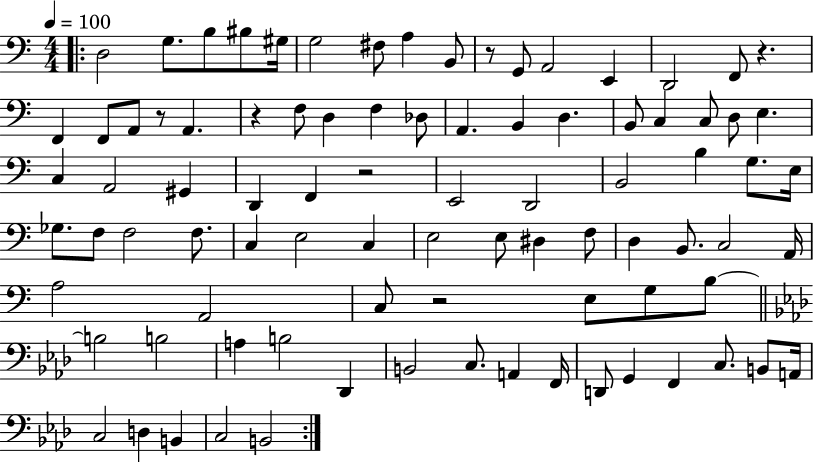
D3/h G3/e. B3/e B#3/e G#3/s G3/h F#3/e A3/q B2/e R/e G2/e A2/h E2/q D2/h F2/e R/q. F2/q F2/e A2/e R/e A2/q. R/q F3/e D3/q F3/q Db3/e A2/q. B2/q D3/q. B2/e C3/q C3/e D3/e E3/q. C3/q A2/h G#2/q D2/q F2/q R/h E2/h D2/h B2/h B3/q G3/e. E3/s Gb3/e. F3/e F3/h F3/e. C3/q E3/h C3/q E3/h E3/e D#3/q F3/e D3/q B2/e. C3/h A2/s A3/h A2/h C3/e R/h E3/e G3/e B3/e B3/h B3/h A3/q B3/h Db2/q B2/h C3/e. A2/q F2/s D2/e G2/q F2/q C3/e. B2/e A2/s C3/h D3/q B2/q C3/h B2/h